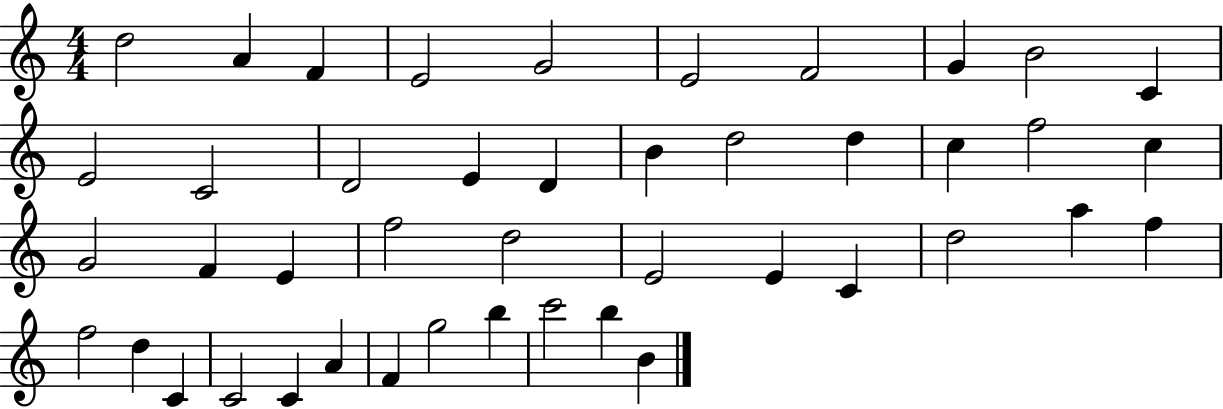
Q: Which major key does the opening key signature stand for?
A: C major